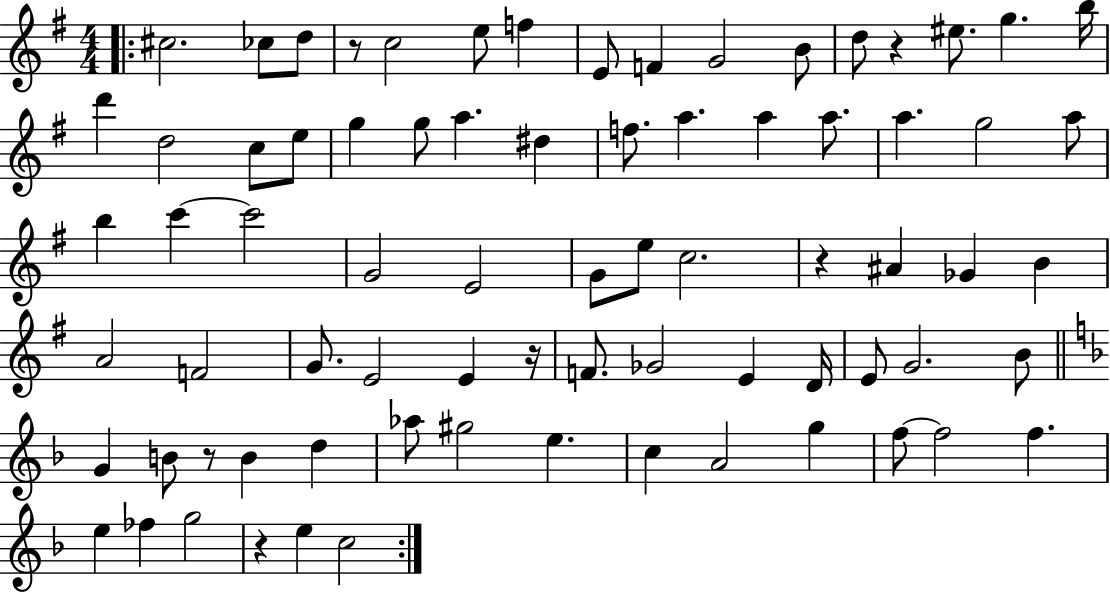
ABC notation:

X:1
T:
M:4/4
L:1/8
K:G
|: ^c6 _c d | z c4 e =f2 | E =F2 G4 B | d z2 ^e3/2 g3 b/2 |
d'2 d4 c e | g2 g a3 ^d2 | =f3/2 a3 a2 a3/2 | a3 g4 a |
b2 c'2- c'4 | G4 E4 | G e c6 | z2 ^A2 _G2 B2 |
A4 =F4 | G3/2 E4 E2 z/2 | =F3/2 _G4 E2 D/2 | E G6 B ||
K:F
G2 =B z =B2 d2 | _a ^g4 e3 | c2 A4 g2 | f- f4 f3 |
e2 _f2 g4 | z2 e2 c4 :|